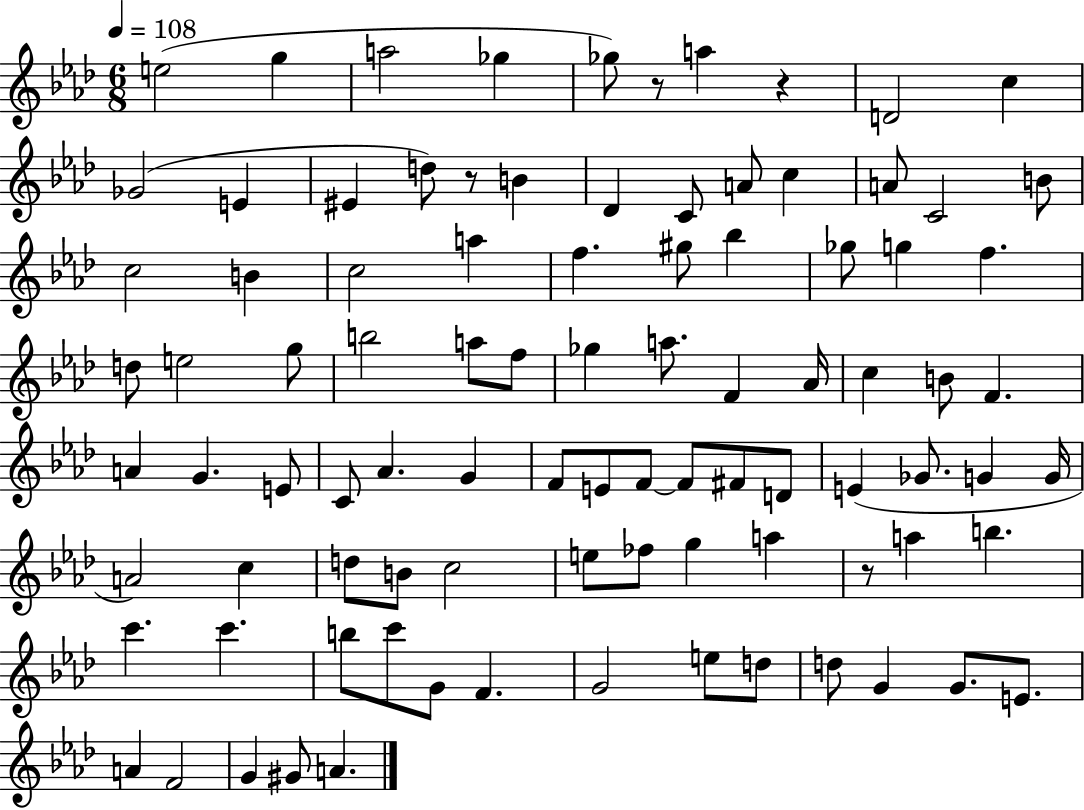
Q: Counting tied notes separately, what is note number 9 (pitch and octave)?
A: Gb4